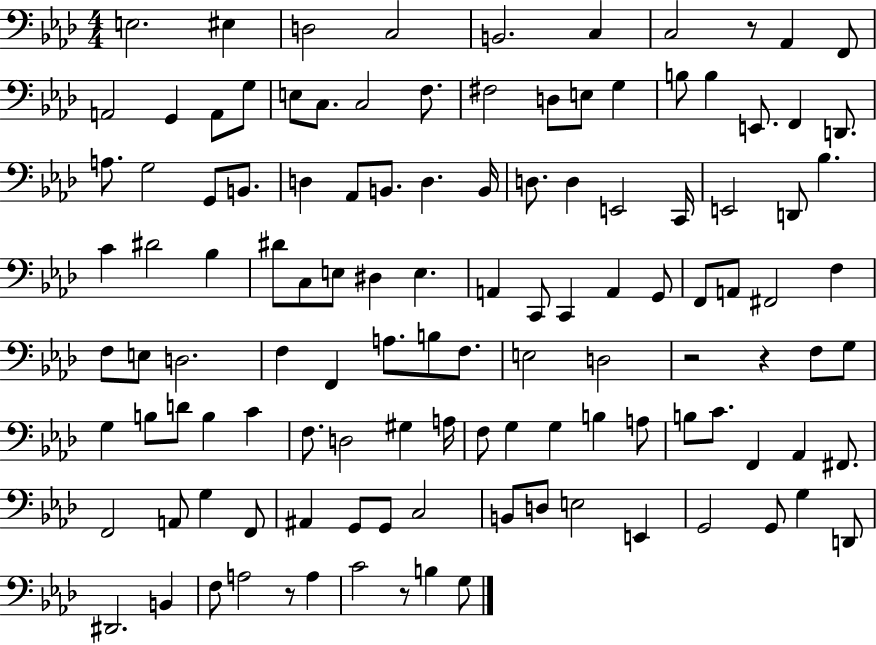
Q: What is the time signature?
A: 4/4